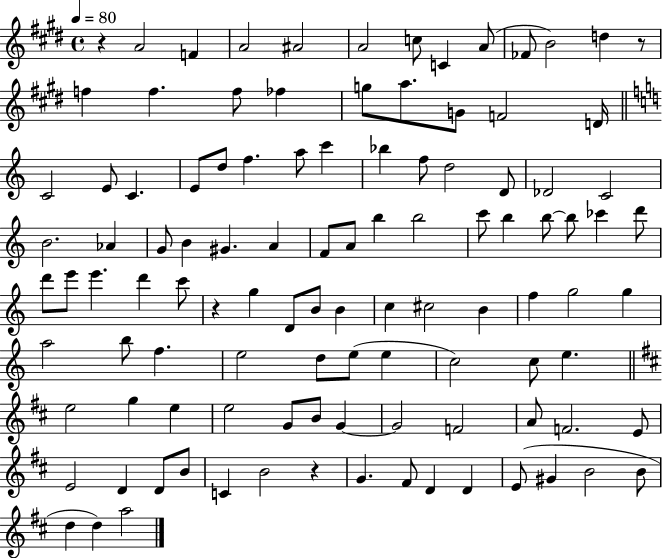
{
  \clef treble
  \time 4/4
  \defaultTimeSignature
  \key e \major
  \tempo 4 = 80
  r4 a'2 f'4 | a'2 ais'2 | a'2 c''8 c'4 a'8( | fes'8 b'2) d''4 r8 | \break f''4 f''4. f''8 fes''4 | g''8 a''8. g'8 f'2 d'16 | \bar "||" \break \key a \minor c'2 e'8 c'4. | e'8 d''8 f''4. a''8 c'''4 | bes''4 f''8 d''2 d'8 | des'2 c'2 | \break b'2. aes'4 | g'8 b'4 gis'4. a'4 | f'8 a'8 b''4 b''2 | c'''8 b''4 b''8~ b''8 ces'''4 d'''8 | \break d'''8 e'''8 e'''4. d'''4 c'''8 | r4 g''4 d'8 b'8 b'4 | c''4 cis''2 b'4 | f''4 g''2 g''4 | \break a''2 b''8 f''4. | e''2 d''8 e''8( e''4 | c''2) c''8 e''4. | \bar "||" \break \key b \minor e''2 g''4 e''4 | e''2 g'8 b'8 g'4~ | g'2 f'2 | a'8 f'2. e'8 | \break e'2 d'4 d'8 b'8 | c'4 b'2 r4 | g'4. fis'8 d'4 d'4 | e'8( gis'4 b'2 b'8 | \break d''4 d''4) a''2 | \bar "|."
}